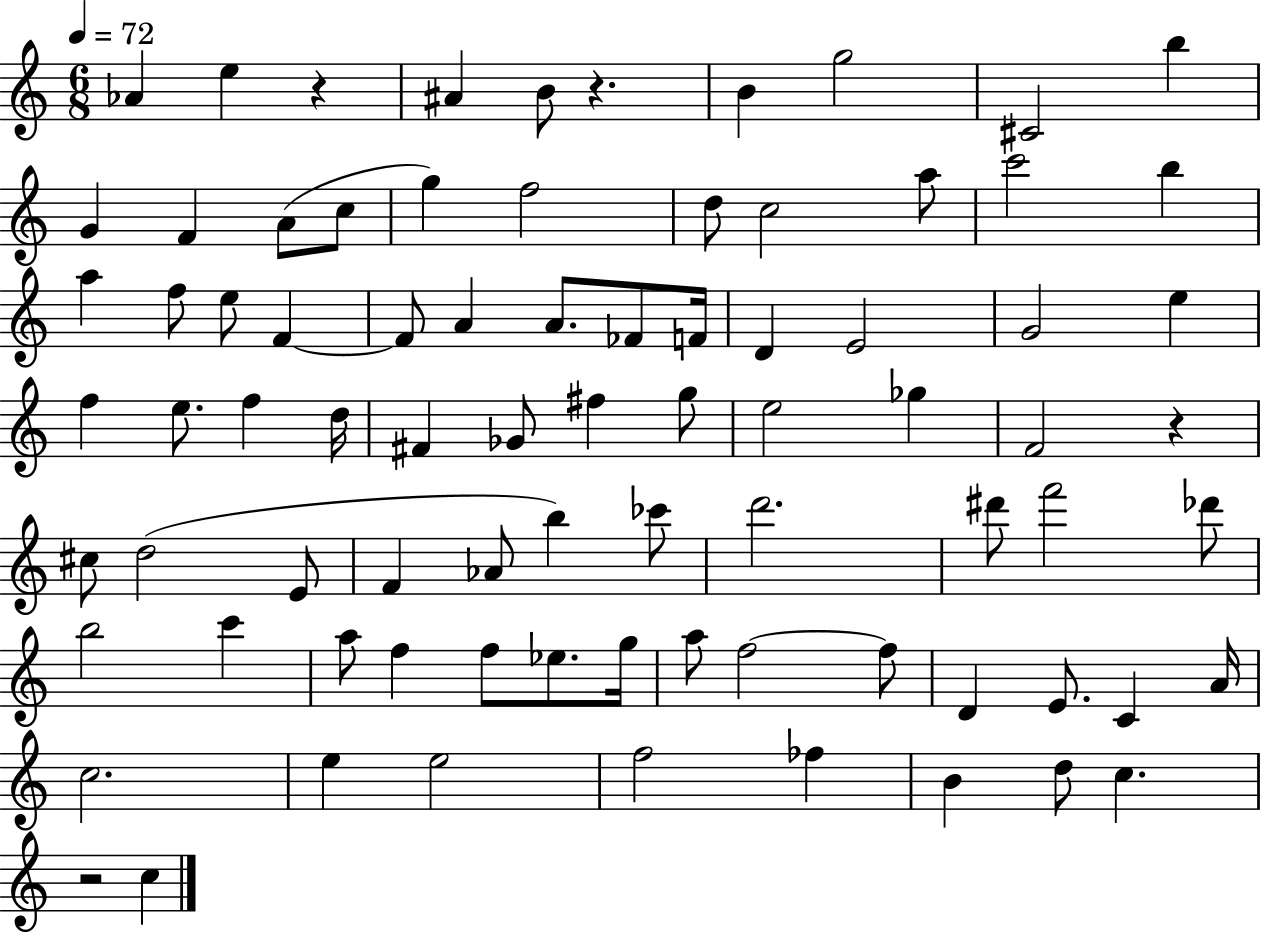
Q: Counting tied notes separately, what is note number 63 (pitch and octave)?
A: F5